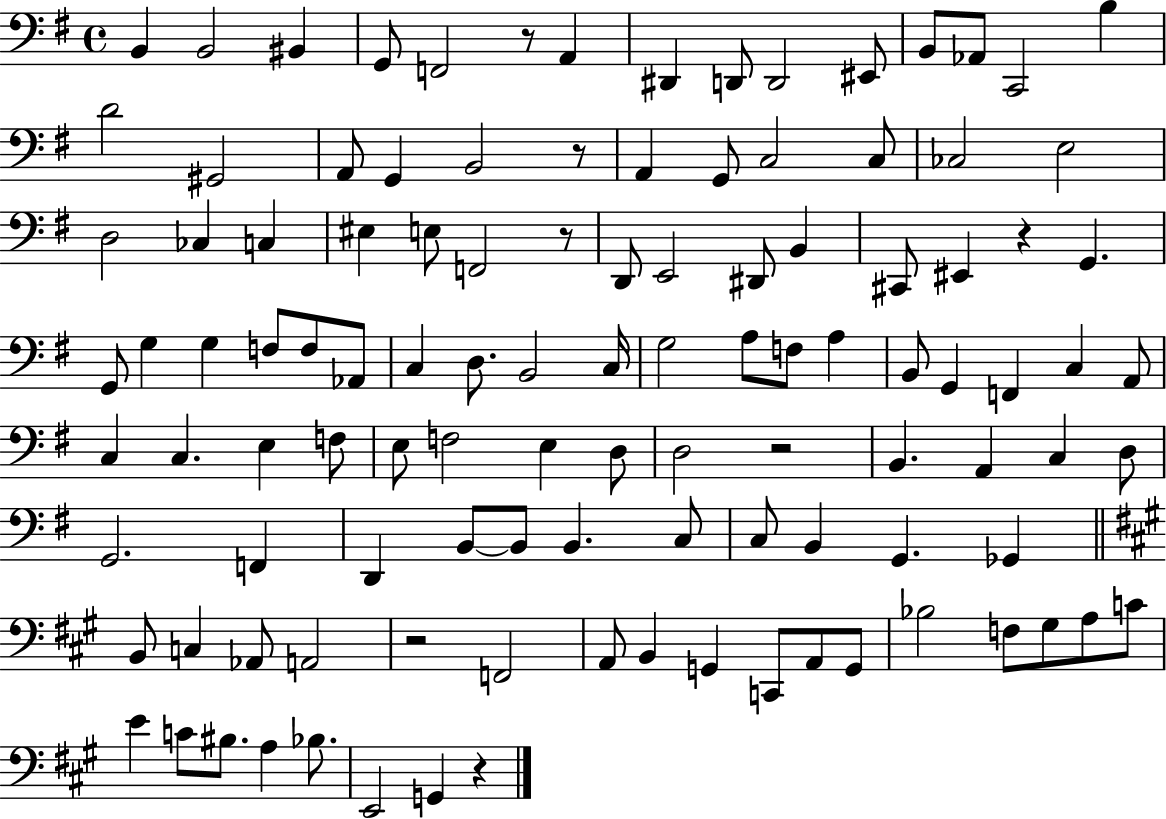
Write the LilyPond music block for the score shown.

{
  \clef bass
  \time 4/4
  \defaultTimeSignature
  \key g \major
  b,4 b,2 bis,4 | g,8 f,2 r8 a,4 | dis,4 d,8 d,2 eis,8 | b,8 aes,8 c,2 b4 | \break d'2 gis,2 | a,8 g,4 b,2 r8 | a,4 g,8 c2 c8 | ces2 e2 | \break d2 ces4 c4 | eis4 e8 f,2 r8 | d,8 e,2 dis,8 b,4 | cis,8 eis,4 r4 g,4. | \break g,8 g4 g4 f8 f8 aes,8 | c4 d8. b,2 c16 | g2 a8 f8 a4 | b,8 g,4 f,4 c4 a,8 | \break c4 c4. e4 f8 | e8 f2 e4 d8 | d2 r2 | b,4. a,4 c4 d8 | \break g,2. f,4 | d,4 b,8~ b,8 b,4. c8 | c8 b,4 g,4. ges,4 | \bar "||" \break \key a \major b,8 c4 aes,8 a,2 | r2 f,2 | a,8 b,4 g,4 c,8 a,8 g,8 | bes2 f8 gis8 a8 c'8 | \break e'4 c'8 bis8. a4 bes8. | e,2 g,4 r4 | \bar "|."
}